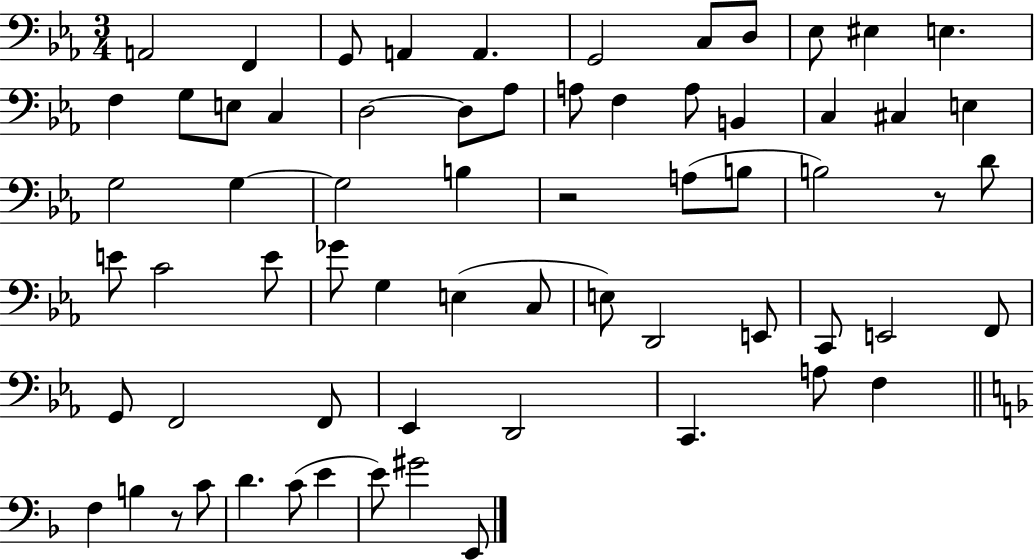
A2/h F2/q G2/e A2/q A2/q. G2/h C3/e D3/e Eb3/e E#3/q E3/q. F3/q G3/e E3/e C3/q D3/h D3/e Ab3/e A3/e F3/q A3/e B2/q C3/q C#3/q E3/q G3/h G3/q G3/h B3/q R/h A3/e B3/e B3/h R/e D4/e E4/e C4/h E4/e Gb4/e G3/q E3/q C3/e E3/e D2/h E2/e C2/e E2/h F2/e G2/e F2/h F2/e Eb2/q D2/h C2/q. A3/e F3/q F3/q B3/q R/e C4/e D4/q. C4/e E4/q E4/e G#4/h E2/e